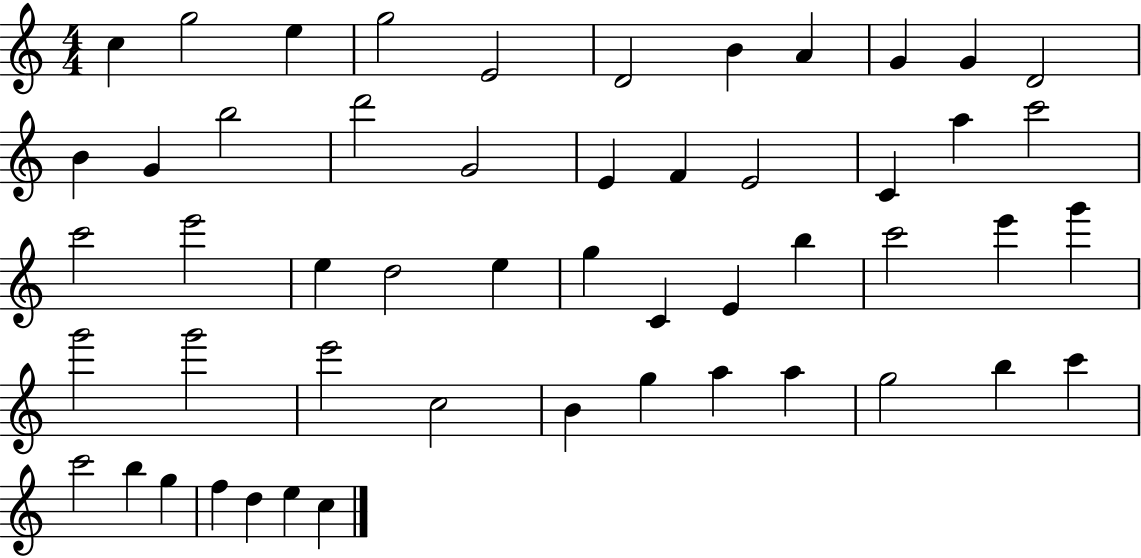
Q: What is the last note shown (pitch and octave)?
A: C5